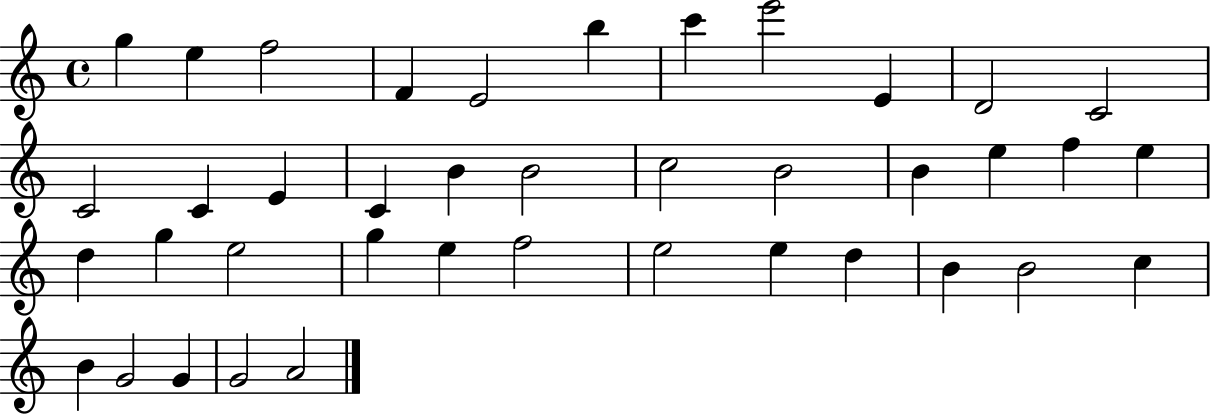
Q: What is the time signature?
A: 4/4